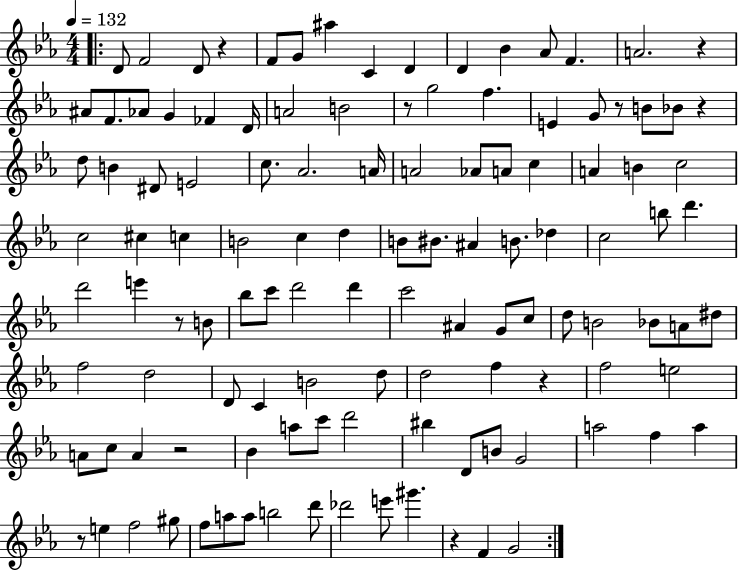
{
  \clef treble
  \numericTimeSignature
  \time 4/4
  \key ees \major
  \tempo 4 = 132
  \repeat volta 2 { \bar ".|:" d'8 f'2 d'8 r4 | f'8 g'8 ais''4 c'4 d'4 | d'4 bes'4 aes'8 f'4. | a'2. r4 | \break ais'8 f'8. aes'8 g'4 fes'4 d'16 | a'2 b'2 | r8 g''2 f''4. | e'4 g'8 r8 b'8 bes'8 r4 | \break d''8 b'4 dis'8 e'2 | c''8. aes'2. a'16 | a'2 aes'8 a'8 c''4 | a'4 b'4 c''2 | \break c''2 cis''4 c''4 | b'2 c''4 d''4 | b'8 bis'8. ais'4 b'8. des''4 | c''2 b''8 d'''4. | \break d'''2 e'''4 r8 b'8 | bes''8 c'''8 d'''2 d'''4 | c'''2 ais'4 g'8 c''8 | d''8 b'2 bes'8 a'8 dis''8 | \break f''2 d''2 | d'8 c'4 b'2 d''8 | d''2 f''4 r4 | f''2 e''2 | \break a'8 c''8 a'4 r2 | bes'4 a''8 c'''8 d'''2 | bis''4 d'8 b'8 g'2 | a''2 f''4 a''4 | \break r8 e''4 f''2 gis''8 | f''8 a''8 a''8 b''2 d'''8 | des'''2 e'''8 gis'''4. | r4 f'4 g'2 | \break }
}